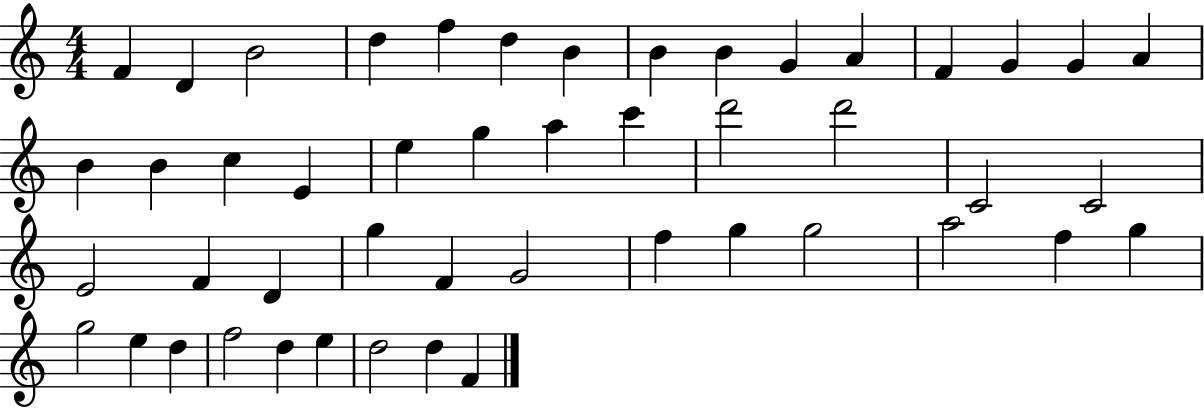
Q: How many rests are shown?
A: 0